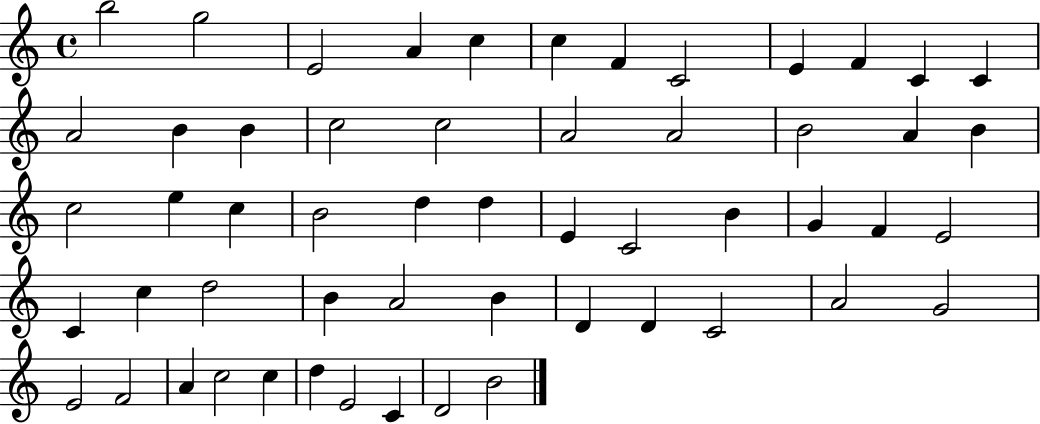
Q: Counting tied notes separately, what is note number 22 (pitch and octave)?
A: B4